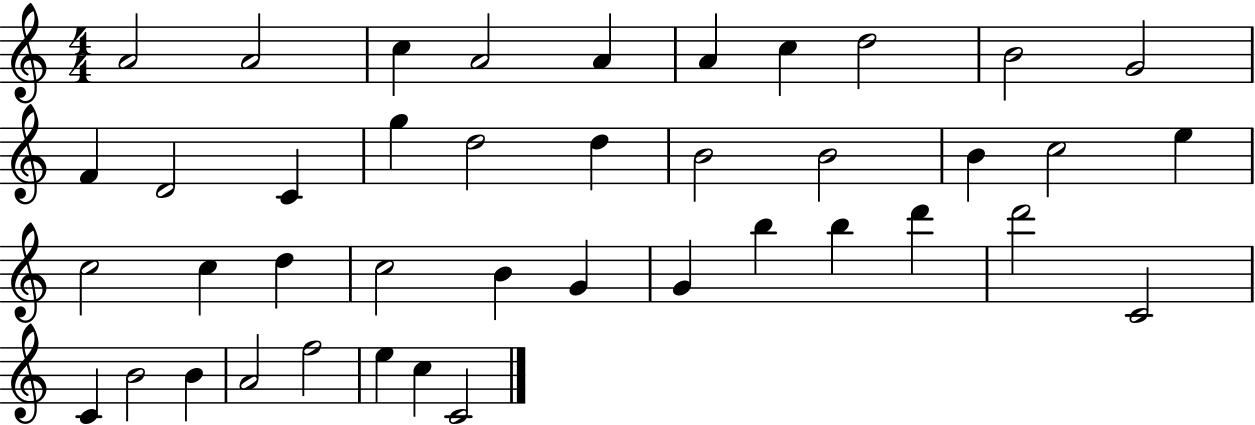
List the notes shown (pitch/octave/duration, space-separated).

A4/h A4/h C5/q A4/h A4/q A4/q C5/q D5/h B4/h G4/h F4/q D4/h C4/q G5/q D5/h D5/q B4/h B4/h B4/q C5/h E5/q C5/h C5/q D5/q C5/h B4/q G4/q G4/q B5/q B5/q D6/q D6/h C4/h C4/q B4/h B4/q A4/h F5/h E5/q C5/q C4/h